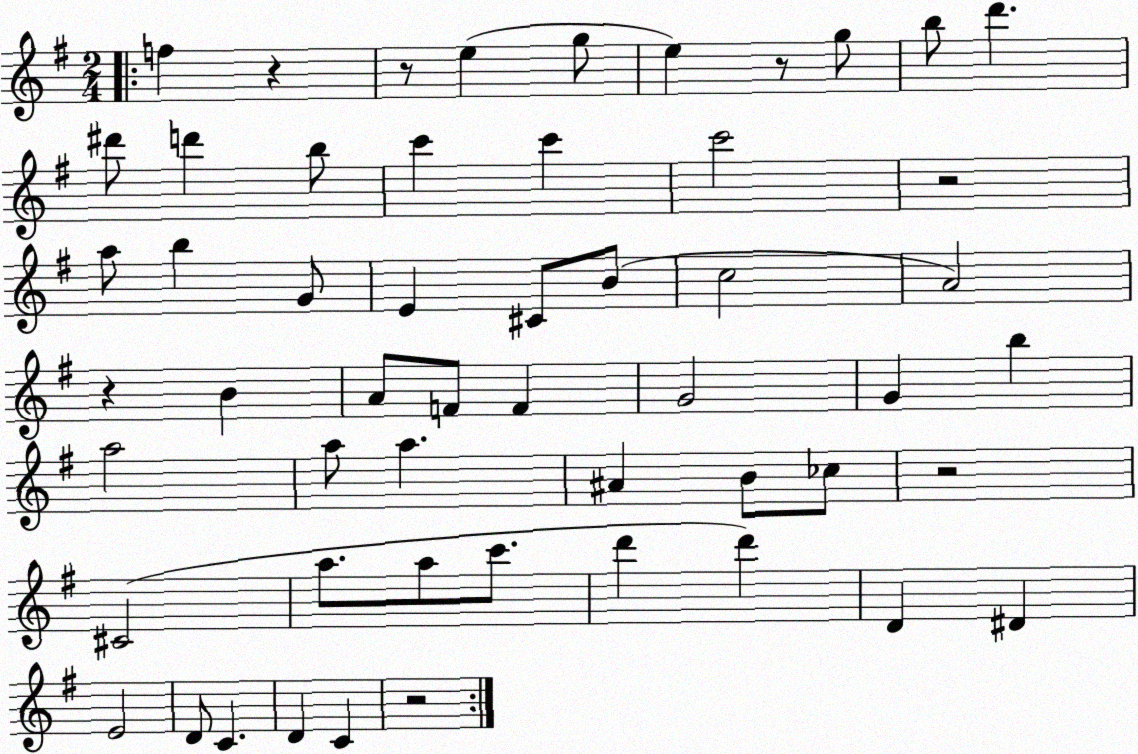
X:1
T:
M:2/4
L:1/8
K:G
|: =f2 z2 | z (e2 g | e2) z g | b d'3 |
^d' =d'2 b | c'2 c'2 | c'4 | z4 |
a b2 G | E2 ^C (B | c4 | A4) |
z2 B2 | A =F =F2 | G4 | G2 b2 |
a4 | a a3 | ^A2 B _c | z4 |
(^C4 | a3/2 a c'3/2 | d'2 d'2) | D2 ^D2 |
E4 | D C3 | D2 C2 | z4 :|